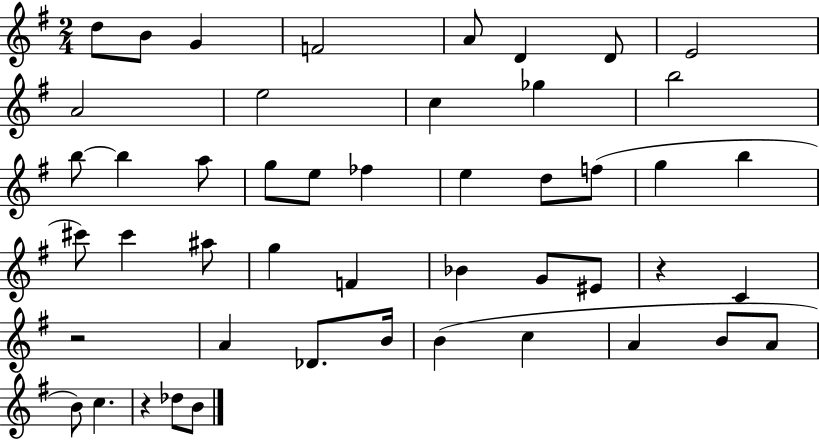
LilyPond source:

{
  \clef treble
  \numericTimeSignature
  \time 2/4
  \key g \major
  d''8 b'8 g'4 | f'2 | a'8 d'4 d'8 | e'2 | \break a'2 | e''2 | c''4 ges''4 | b''2 | \break b''8~ b''4 a''8 | g''8 e''8 fes''4 | e''4 d''8 f''8( | g''4 b''4 | \break cis'''8) cis'''4 ais''8 | g''4 f'4 | bes'4 g'8 eis'8 | r4 c'4 | \break r2 | a'4 des'8. b'16 | b'4( c''4 | a'4 b'8 a'8 | \break b'8) c''4. | r4 des''8 b'8 | \bar "|."
}